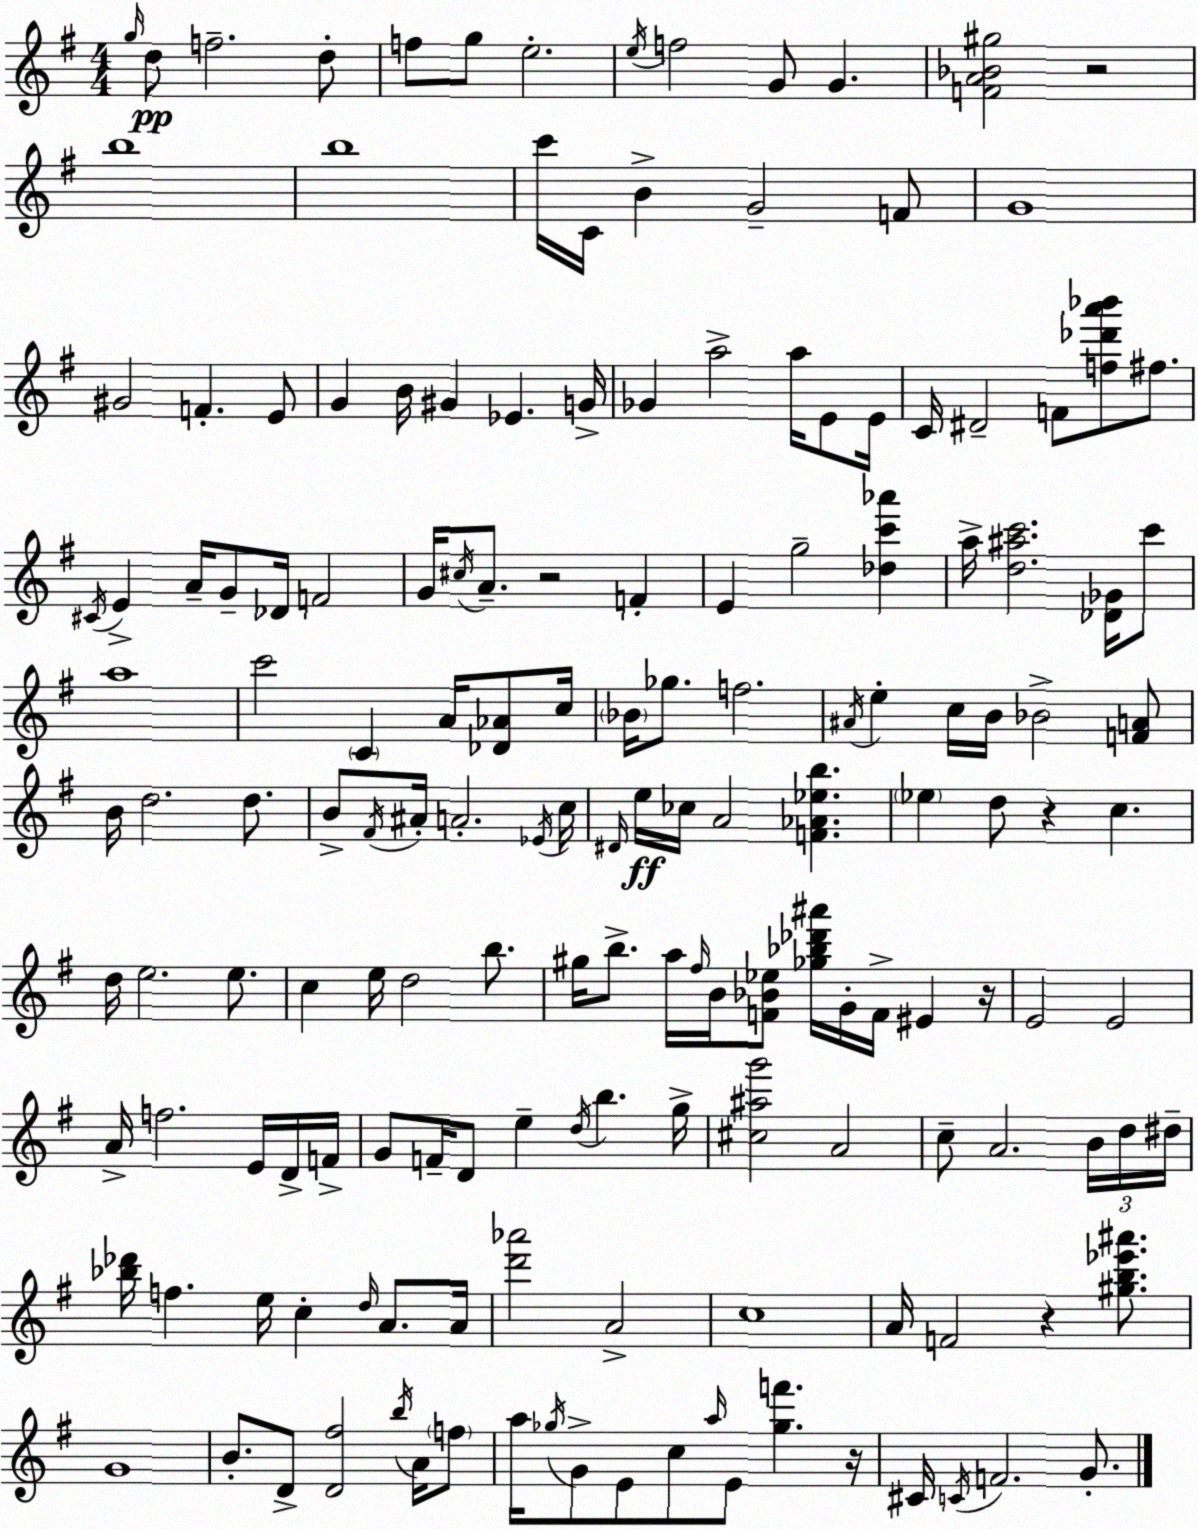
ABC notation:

X:1
T:
M:4/4
L:1/8
K:Em
{g/2} !pp!d !tenuto!=f6 .d | =f g .e6 | {/e/2} =f4 G G3 | [=FA_B^g]4 z4 |
b8 | b8 | c'/2 C/2 !accent!B2 !tenuto!G4 =F | G8 |
^G4 .=F3 E | G2 B/2 ^G2 _E3 !accent!=G/2 | _G2 !accent!a4 a/2 E E/2 | C/2 !tenuto!^D4 =F [=f_d'a'_b'] ^f3/2 |
{/^C/2} !accent!E2 !tenuto!A/2 !tenuto!G _D/2 =F4 | G/2 {/^c/2} !tenuto!A3/2 z4 .=F2 | E2 !tenuto!g4 [_dc'_a']2 | !accent!a/2 [d^ac']6 [_D_G]/2 c' |
a8 | c'4 C2 A/2 [_D_A] c/2 | _B/2 _g3/2 =f6 | {/^A/2} .e2 c/2 B/2 !accent!_B4 [=F=A] |
B/2 d6 d3/2 | !accent!B {/F/2} .^A/2 .=A6 {/_E/2} c/2 | {^D/2} !ff!e/2 _c/2 A4 [=F_A_eb]3 | _e2 d z2 c3 |
d/2 e6 e3/2 | c2 e/2 d4 b3/2 | ^g/2 !accent!b3/2 a/2 {f/2} B/2 [=F_B_e] [_g_b_d'^a']/2 .=G/2 !accent!=F/2 ^E2 z/2 | E4 E4 |
!accent!A/2 =f6 E/2 !accent!D/2 !accent!=F/2 | G !tenuto!=F/2 D !tenuto!e2 {/d/2} b3 !accent!g/2 | [^c^ag']4 =A4 | !tenuto!c A6 (3B/2 d/2 !tenuto!^d/2 |
[_b_d']/2 =f3 e/2 .c2 {=d/2} A3/2 A/2 | [d'_a']4 !accent!=A4 | c8 | A/2 =F4 z2 [^gb_e'^a']3/2 |
G8 | .B3/2 !accent!D [Df]4 {/b/2} A/2 =f | a/2 {/_g/2} !accent!=G E c {a/2} E [_g=f']3 z/2 | ^C/2 {/=C/2} =F6 .G3/2 |]